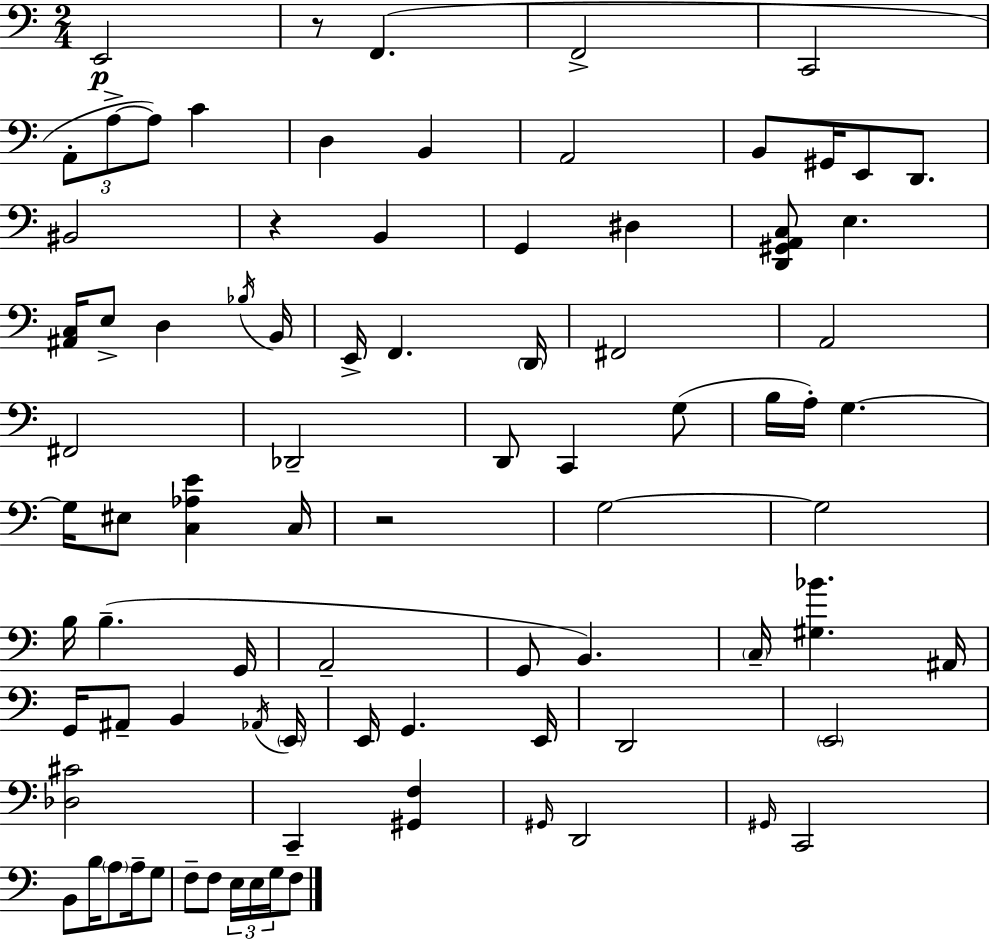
{
  \clef bass
  \numericTimeSignature
  \time 2/4
  \key a \minor
  e,2\p | r8 f,4.( | f,2-> | c,2 | \break \tuplet 3/2 { a,8-. a8->~ a8) } c'4 | d4 b,4 | a,2 | b,8 gis,16 e,8 d,8. | \break bis,2 | r4 b,4 | g,4 dis4 | <d, gis, a, c>8 e4. | \break <ais, c>16 e8-> d4 \acciaccatura { bes16 } b,16 | e,16-> f,4. \parenthesize d,16 | fis,2 | a,2 | \break fis,2 | des,2-- | d,8 c,4 g8( | b16 a16-.) g4.~ | \break g16 eis8 <c aes e'>4 c16 | r2 | g2~ | g2 | \break b16 b4.--( g,16 | a,2-- | g,8 b,4.) | \parenthesize c16-- <gis bes'>4. ais,16 | \break g,16 ais,8-- b,4 \acciaccatura { aes,16 } \parenthesize e,16 | e,16 g,4. e,16 | d,2 | \parenthesize e,2 | \break <des cis'>2 | c,4-- <gis, f>4 | \grace { gis,16 } d,2 | \grace { gis,16 } c,2 | \break b,8 b16 \parenthesize a8 a16-- g8 | f8-- f8 \tuplet 3/2 { e16 e16 g16 } f8 | \bar "|."
}